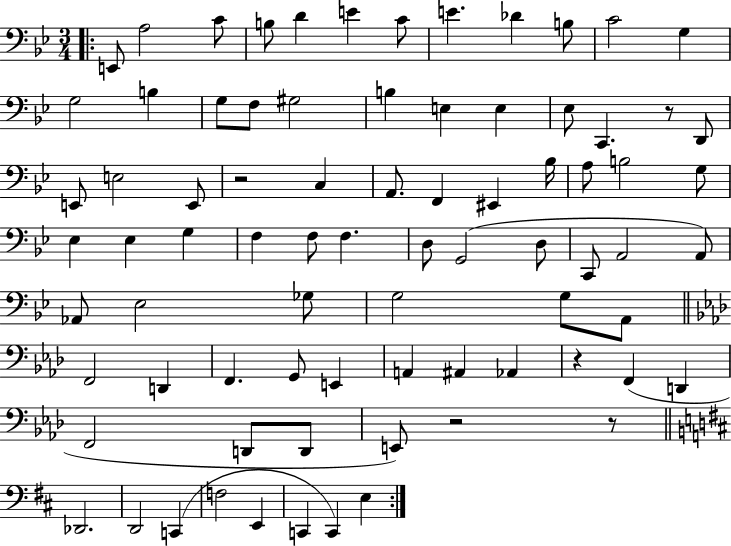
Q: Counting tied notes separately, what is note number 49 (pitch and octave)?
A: Gb3